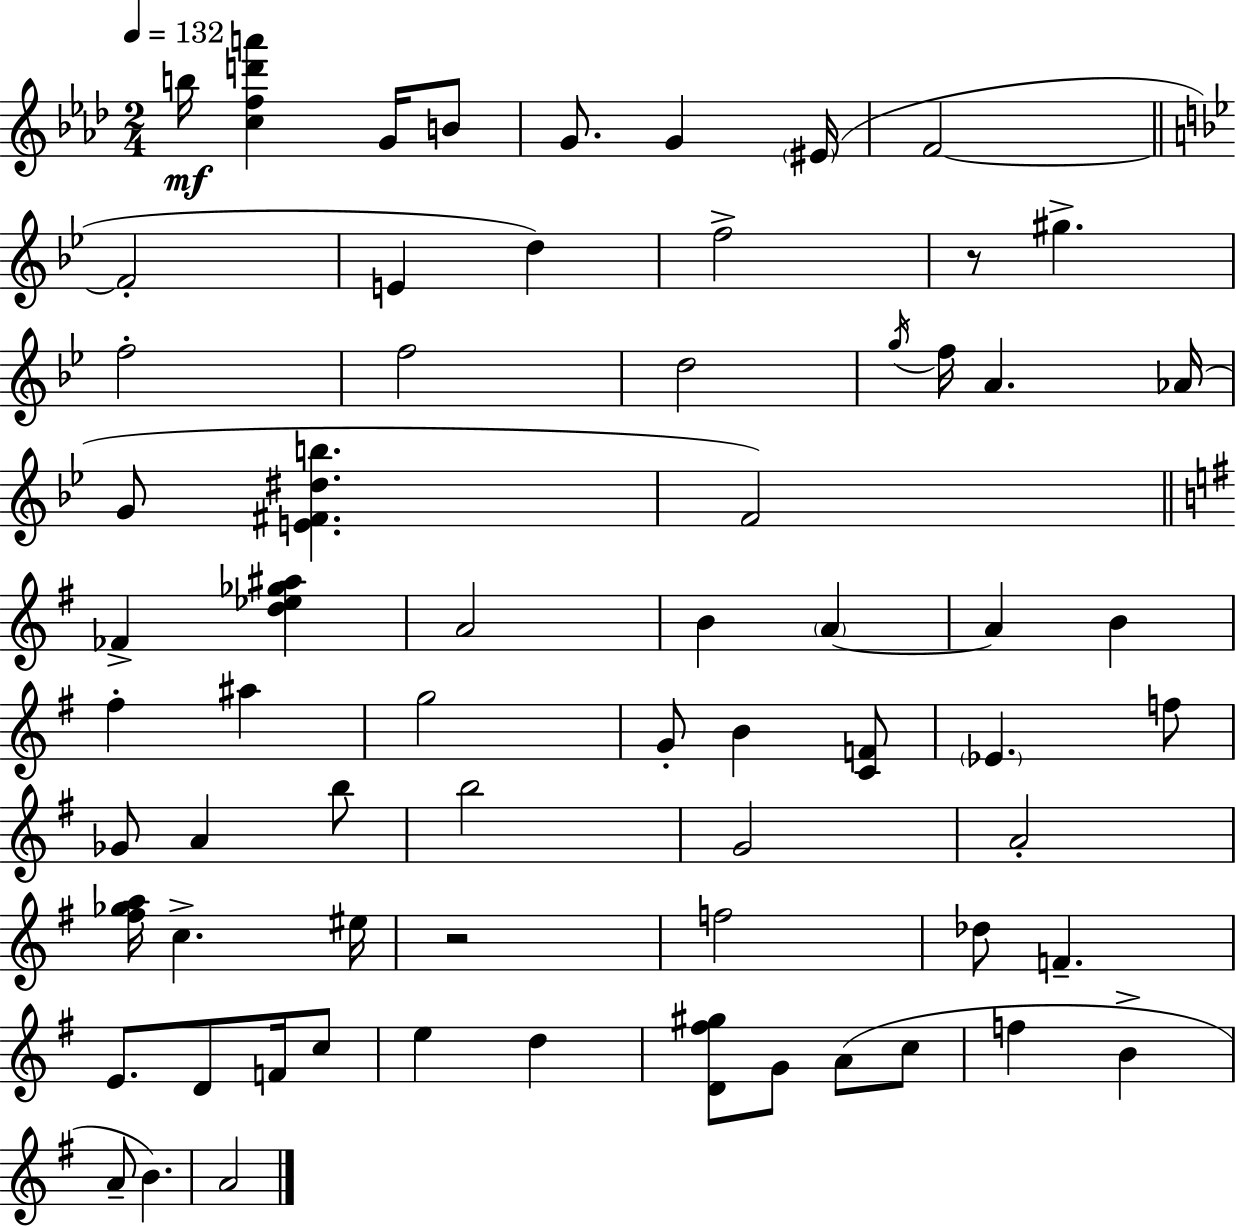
X:1
T:
M:2/4
L:1/8
Q:1/4=132
K:Ab
!mf!=b/2 [cf=d'=a']2 G/2 =B | G3/2 G2 (^E/2 | F4- ||
K:Bb
.F4 | =E2 d2) | !accent!f4 | z !accent!^g3 |
.f4 | f4 | d4 | {/g/2} f/2 A3 (_A/2 |
G [=E^F^d=b]3 | F4) ||
K:G
!accent!_F2 [d_e_g^a]2 | A4 | B2 A2- | A2 B2 |
.f2 ^a2 | g4 | .G B2 [C=F] | _E3 =f |
_G A2 b | b4 | G4 | .A4 |
[f_ga]/2 !accent!c3 ^e/2 | z4 | =f4 | _d !tenuto!=F3 |
E3/2 D =F/2 c | e2 d2 | [Df^g] =G (A c | =f2 !accent!B2 |
!tenuto!A B3) | A4 |]